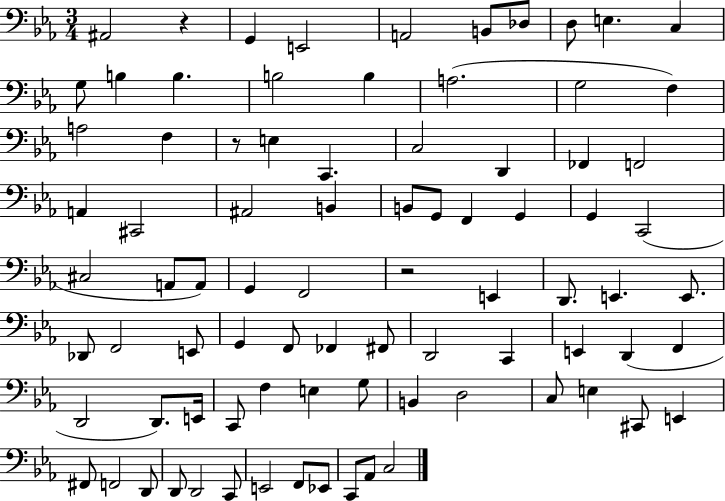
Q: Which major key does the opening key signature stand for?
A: Eb major